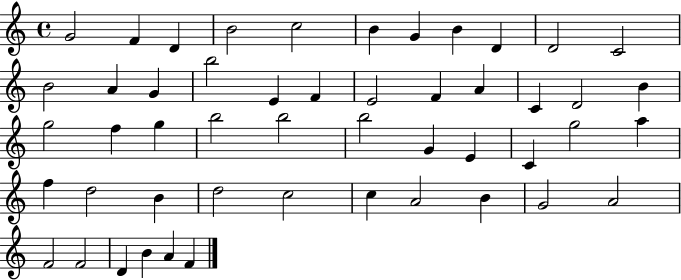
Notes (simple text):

G4/h F4/q D4/q B4/h C5/h B4/q G4/q B4/q D4/q D4/h C4/h B4/h A4/q G4/q B5/h E4/q F4/q E4/h F4/q A4/q C4/q D4/h B4/q G5/h F5/q G5/q B5/h B5/h B5/h G4/q E4/q C4/q G5/h A5/q F5/q D5/h B4/q D5/h C5/h C5/q A4/h B4/q G4/h A4/h F4/h F4/h D4/q B4/q A4/q F4/q